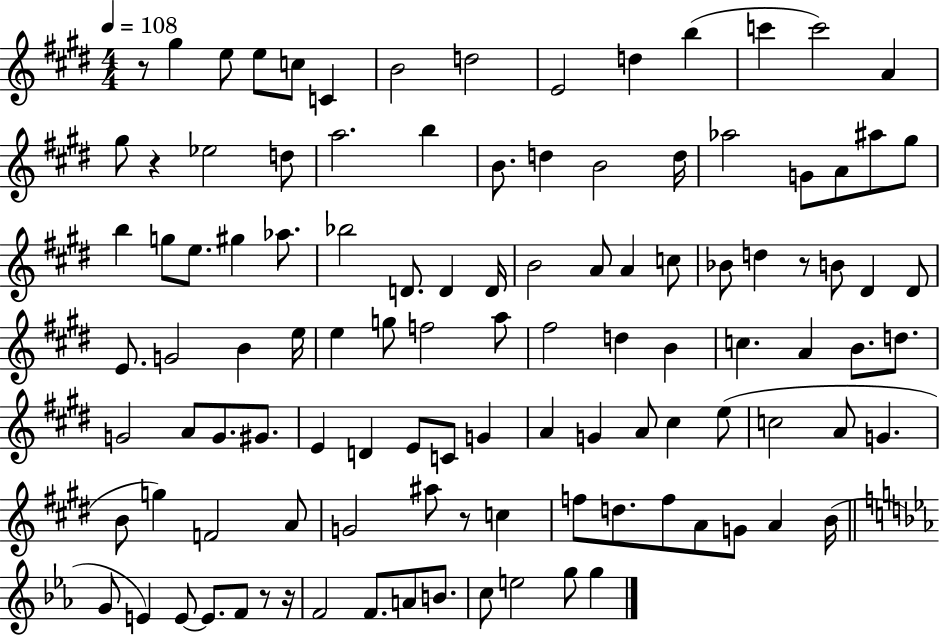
R/e G#5/q E5/e E5/e C5/e C4/q B4/h D5/h E4/h D5/q B5/q C6/q C6/h A4/q G#5/e R/q Eb5/h D5/e A5/h. B5/q B4/e. D5/q B4/h D5/s Ab5/h G4/e A4/e A#5/e G#5/e B5/q G5/e E5/e. G#5/q Ab5/e. Bb5/h D4/e. D4/q D4/s B4/h A4/e A4/q C5/e Bb4/e D5/q R/e B4/e D#4/q D#4/e E4/e. G4/h B4/q E5/s E5/q G5/e F5/h A5/e F#5/h D5/q B4/q C5/q. A4/q B4/e. D5/e. G4/h A4/e G4/e. G#4/e. E4/q D4/q E4/e C4/e G4/q A4/q G4/q A4/e C#5/q E5/e C5/h A4/e G4/q. B4/e G5/q F4/h A4/e G4/h A#5/e R/e C5/q F5/e D5/e. F5/e A4/e G4/e A4/q B4/s G4/e E4/q E4/e E4/e. F4/e R/e R/s F4/h F4/e. A4/e B4/e. C5/e E5/h G5/e G5/q